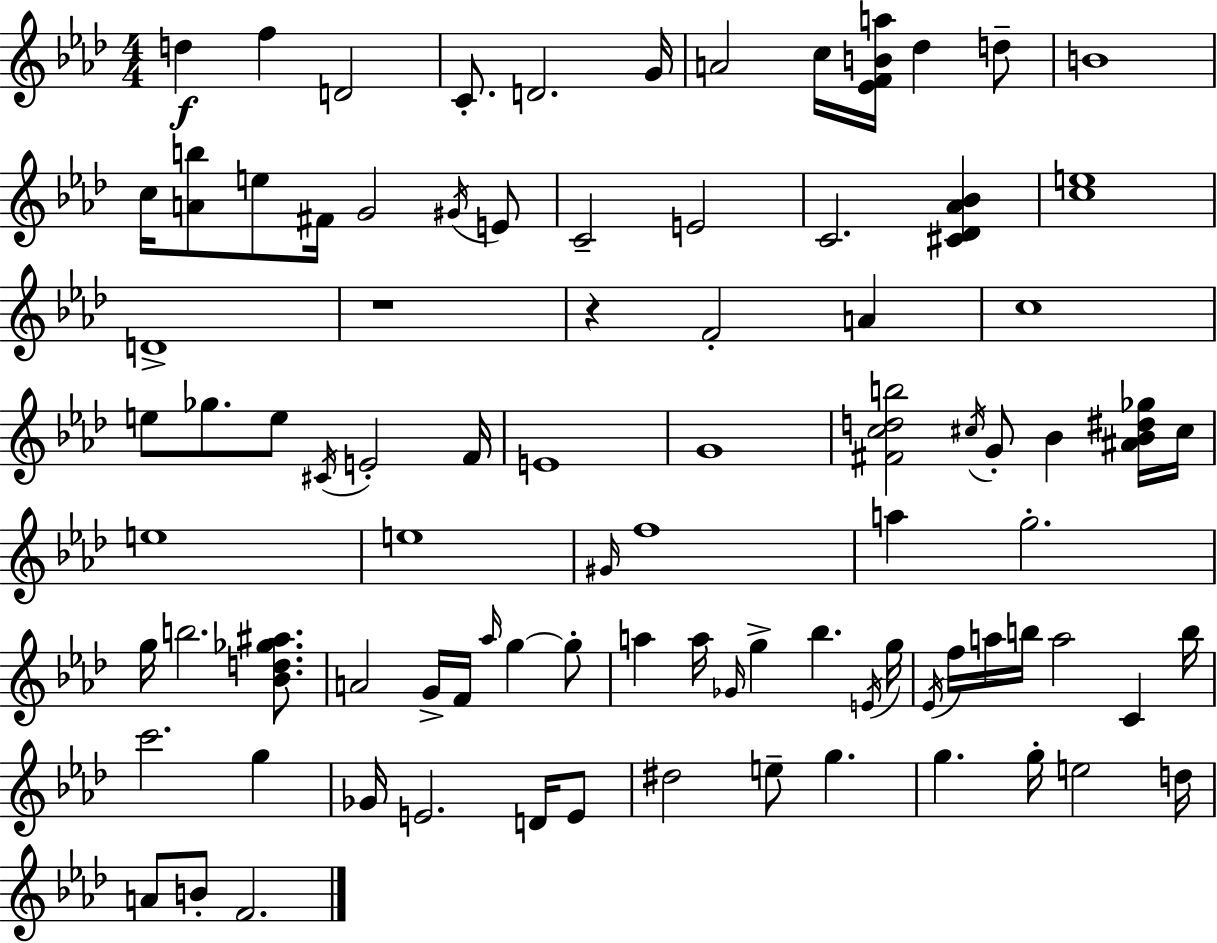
D5/q F5/q D4/h C4/e. D4/h. G4/s A4/h C5/s [Eb4,F4,B4,A5]/s Db5/q D5/e B4/w C5/s [A4,B5]/e E5/e F#4/s G4/h {G#4/s} E4/e C4/h E4/h C4/h. [C#4,Db4,Ab4,Bb4]/q [C5,E5]/w D4/w R/w R/q F4/h A4/q C5/w E5/e Gb5/e. E5/e {C#4/s} E4/h F4/s E4/w G4/w [F#4,C5,D5,B5]/h {C#5/s} G4/e Bb4/q [A#4,Bb4,D#5,Gb5]/s C#5/s E5/w E5/w {G#4/s} F5/w A5/q G5/h. G5/s B5/h. [Bb4,D5,Gb5,A#5]/e. A4/h G4/s F4/s {Ab5/s} G5/q G5/e A5/q A5/s {Gb4/s} G5/q Bb5/q. {E4/s} G5/s {Eb4/s} F5/s A5/s B5/s A5/h C4/q B5/s C6/h. G5/q Gb4/s E4/h. D4/s E4/e D#5/h E5/e G5/q. G5/q. G5/s E5/h D5/s A4/e B4/e F4/h.